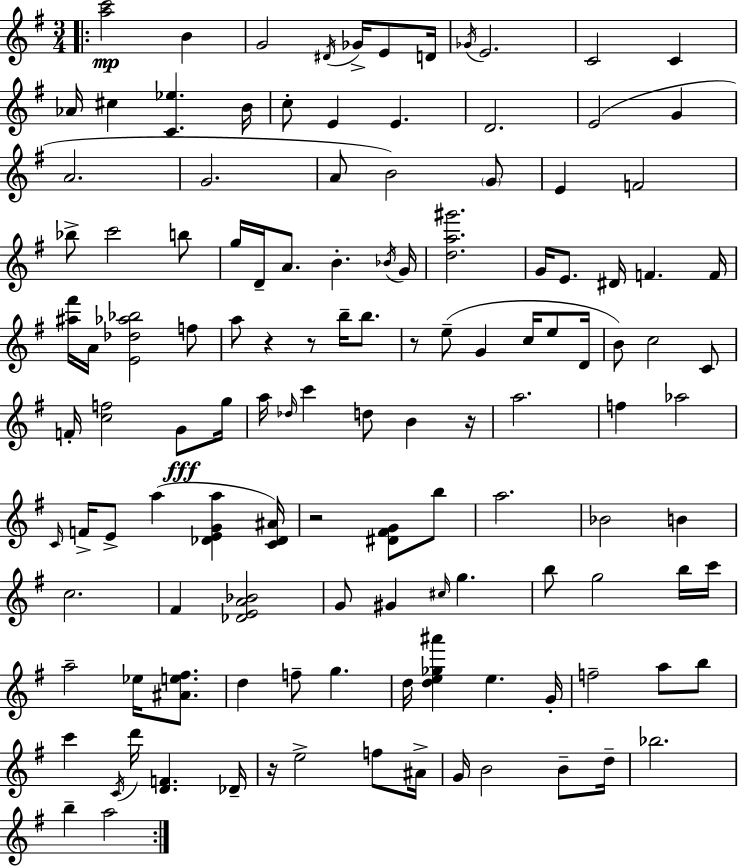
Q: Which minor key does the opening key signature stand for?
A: E minor